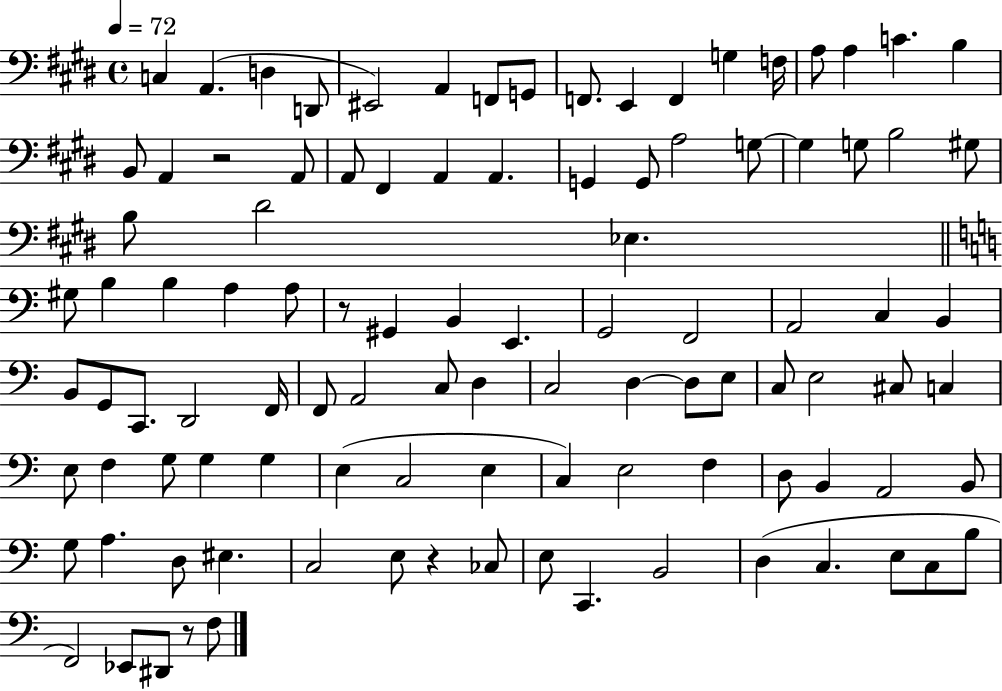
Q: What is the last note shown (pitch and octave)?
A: F3